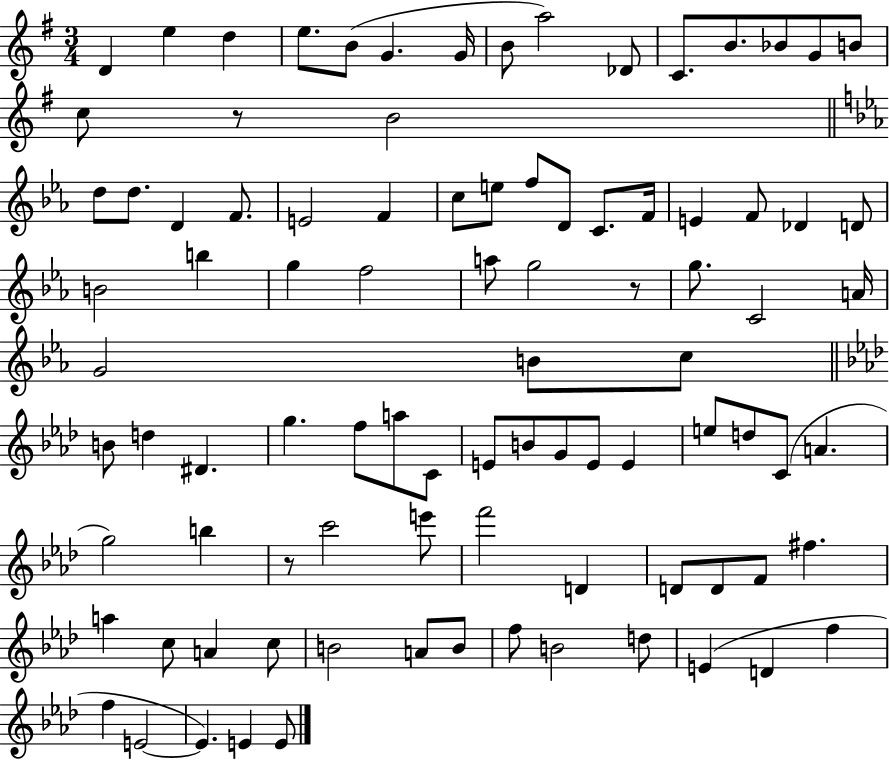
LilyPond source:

{
  \clef treble
  \numericTimeSignature
  \time 3/4
  \key g \major
  d'4 e''4 d''4 | e''8. b'8( g'4. g'16 | b'8 a''2) des'8 | c'8. b'8. bes'8 g'8 b'8 | \break c''8 r8 b'2 | \bar "||" \break \key ees \major d''8 d''8. d'4 f'8. | e'2 f'4 | c''8 e''8 f''8 d'8 c'8. f'16 | e'4 f'8 des'4 d'8 | \break b'2 b''4 | g''4 f''2 | a''8 g''2 r8 | g''8. c'2 a'16 | \break g'2 b'8 c''8 | \bar "||" \break \key aes \major b'8 d''4 dis'4. | g''4. f''8 a''8 c'8 | e'8 b'8 g'8 e'8 e'4 | e''8 d''8 c'8( a'4. | \break g''2) b''4 | r8 c'''2 e'''8 | f'''2 d'4 | d'8 d'8 f'8 fis''4. | \break a''4 c''8 a'4 c''8 | b'2 a'8 b'8 | f''8 b'2 d''8 | e'4( d'4 f''4 | \break f''4 e'2~ | e'4.) e'4 e'8 | \bar "|."
}